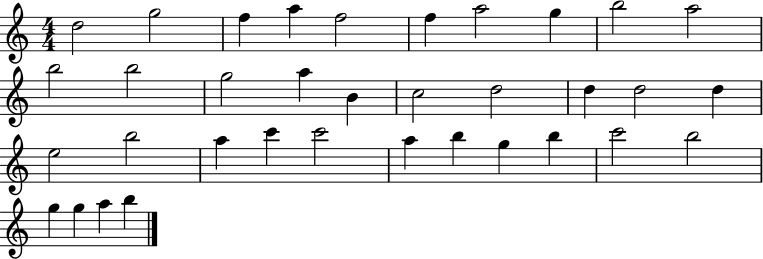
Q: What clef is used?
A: treble